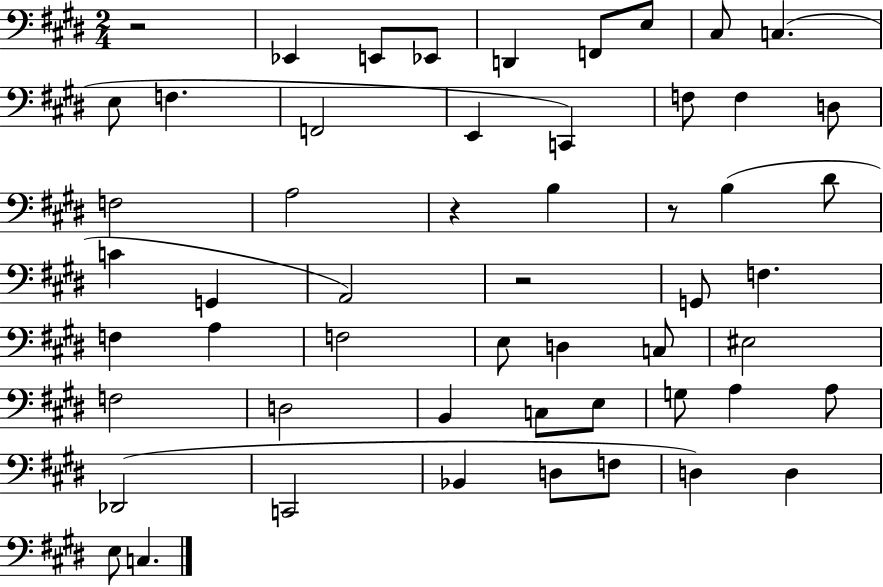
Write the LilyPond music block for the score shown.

{
  \clef bass
  \numericTimeSignature
  \time 2/4
  \key e \major
  r2 | ees,4 e,8 ees,8 | d,4 f,8 e8 | cis8 c4.( | \break e8 f4. | f,2 | e,4 c,4) | f8 f4 d8 | \break f2 | a2 | r4 b4 | r8 b4( dis'8 | \break c'4 g,4 | a,2) | r2 | g,8 f4. | \break f4 a4 | f2 | e8 d4 c8 | eis2 | \break f2 | d2 | b,4 c8 e8 | g8 a4 a8 | \break des,2( | c,2 | bes,4 d8 f8 | d4) d4 | \break e8 c4. | \bar "|."
}